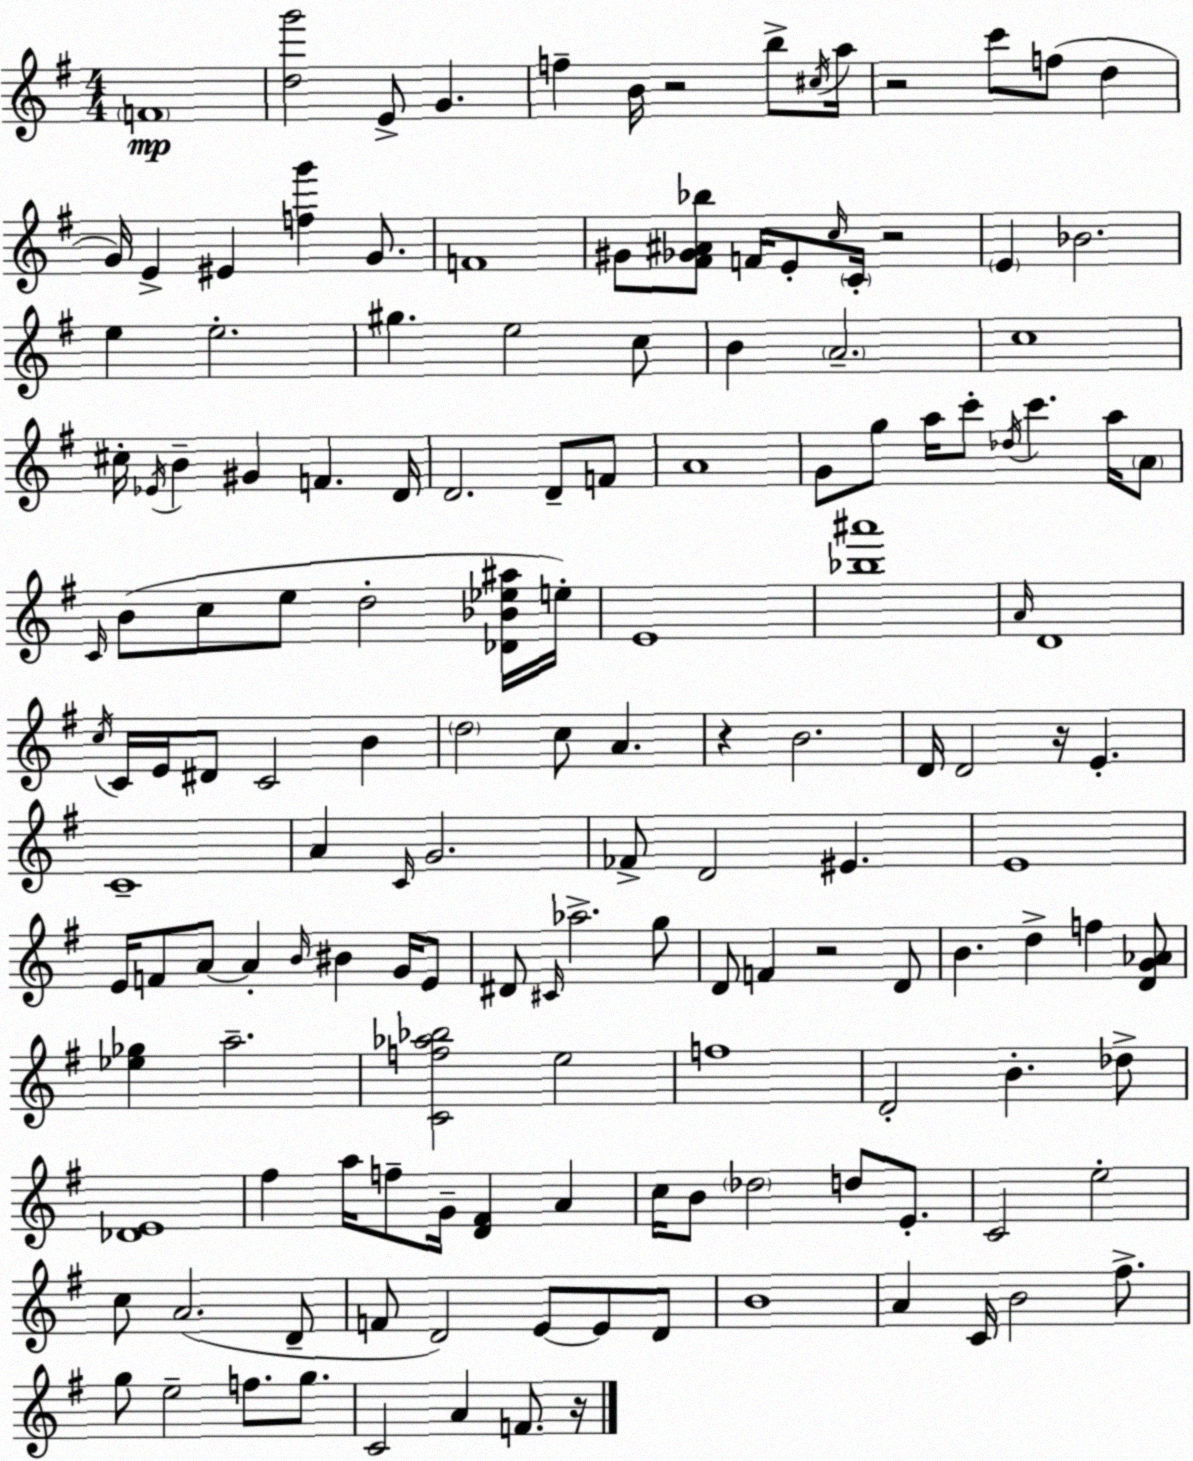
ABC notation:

X:1
T:
M:4/4
L:1/8
K:G
!mp!=F8 | [dg']4 !accent!E G3 | !tenuto!=f2 B/2 z4 !accent!b {/^c/2} a/2 | z4 c' (=f d2 |
G/2) !accent!E2 ^E2 [=fg']2 G3/2 | =F8 | ^G [F_G^A_b] =F/2 .E {c/2} .C/2 z4 | E2 _B6 |
e2 .e6 | ^g3 e4 c | B2 !tenuto!A6 | c8 |
.^c/2 {/_E/2} !tenuto!B2 ^G2 =F3 D/2 | D6 !tenuto!D =F | A8 | G g a/2 .c' {/_d/2} c'3 a/2 A |
{C/2} (B c e .d4 [_D_B_e^a]/2 .=e/2) | E8 | [_b^a']8 | {A/2} D8 |
{/c/2} C/2 E/2 ^D C4 B2 | d4 c A3 | z2 B6 | D/2 D4 z/2 .E3 |
!tenuto!C8 | A2 {C/2} G6 | !accent!_F D4 ^E3 | E8 |
E/2 =F A- .A2 {B/2} ^B2 G/2 E | ^D {^C/2} !accent!_a6 g | D =F2 z4 D | B3 !accent!d2 =f2 [DG_A] |
[_e_g]2 !tenuto!a6 | [C=f_a_b]4 e4 | =f8 | .D4 .B3 !accent!_d |
[_DE]8 | f2 a/2 !tenuto!=f !tenuto!G/2 [D^F]2 A2 | c/2 B _d4 =d .E3/2 | C4 .e4 |
c (A6 !tenuto!D | =F D4) E- E D | B8 | A2 C/2 B4 !accent!f3/2 |
g !tenuto!e4 =f3/2 g3/2 | C4 A2 =F3/2 z/2 |]